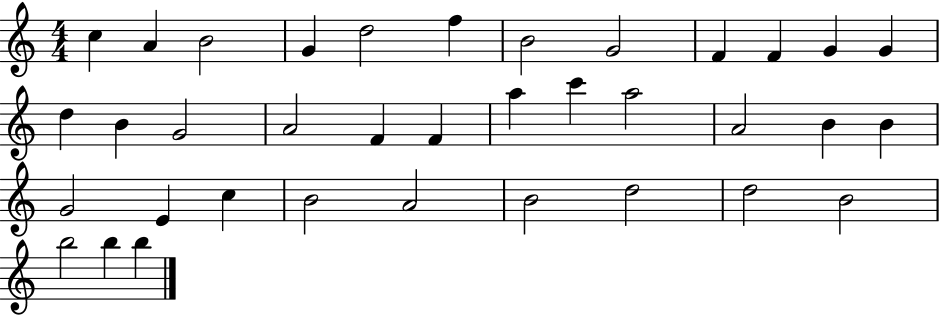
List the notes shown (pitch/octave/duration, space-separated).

C5/q A4/q B4/h G4/q D5/h F5/q B4/h G4/h F4/q F4/q G4/q G4/q D5/q B4/q G4/h A4/h F4/q F4/q A5/q C6/q A5/h A4/h B4/q B4/q G4/h E4/q C5/q B4/h A4/h B4/h D5/h D5/h B4/h B5/h B5/q B5/q